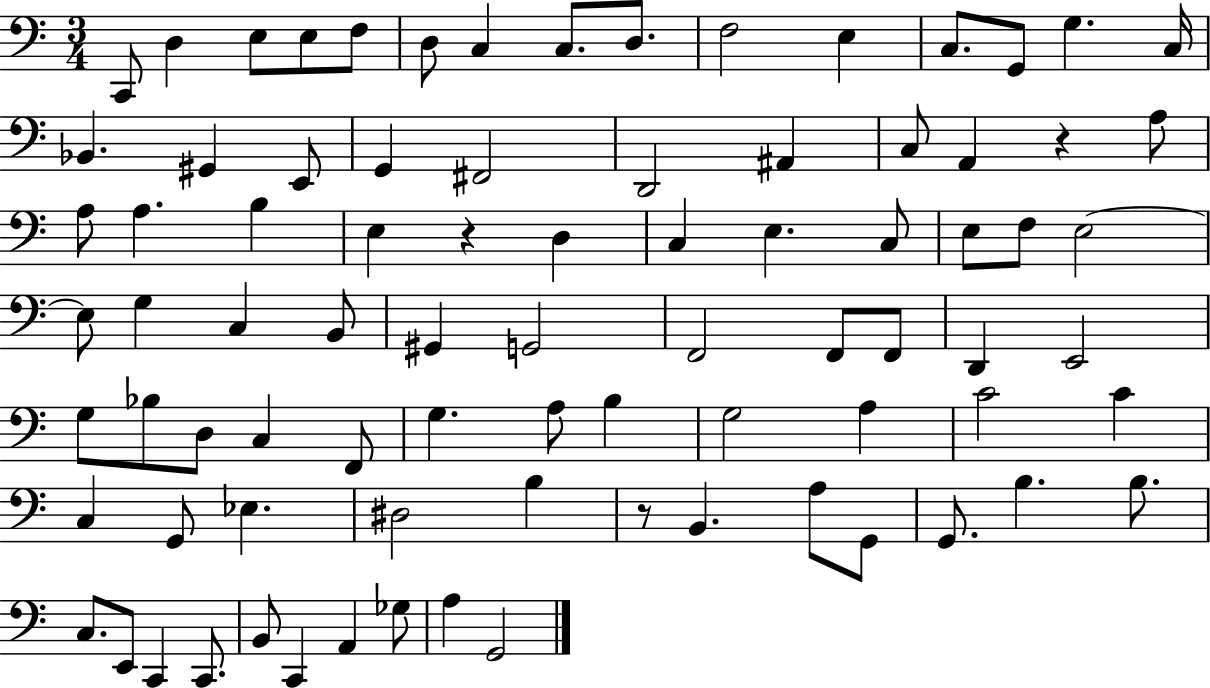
{
  \clef bass
  \numericTimeSignature
  \time 3/4
  \key c \major
  c,8 d4 e8 e8 f8 | d8 c4 c8. d8. | f2 e4 | c8. g,8 g4. c16 | \break bes,4. gis,4 e,8 | g,4 fis,2 | d,2 ais,4 | c8 a,4 r4 a8 | \break a8 a4. b4 | e4 r4 d4 | c4 e4. c8 | e8 f8 e2~ | \break e8 g4 c4 b,8 | gis,4 g,2 | f,2 f,8 f,8 | d,4 e,2 | \break g8 bes8 d8 c4 f,8 | g4. a8 b4 | g2 a4 | c'2 c'4 | \break c4 g,8 ees4. | dis2 b4 | r8 b,4. a8 g,8 | g,8. b4. b8. | \break c8. e,8 c,4 c,8. | b,8 c,4 a,4 ges8 | a4 g,2 | \bar "|."
}